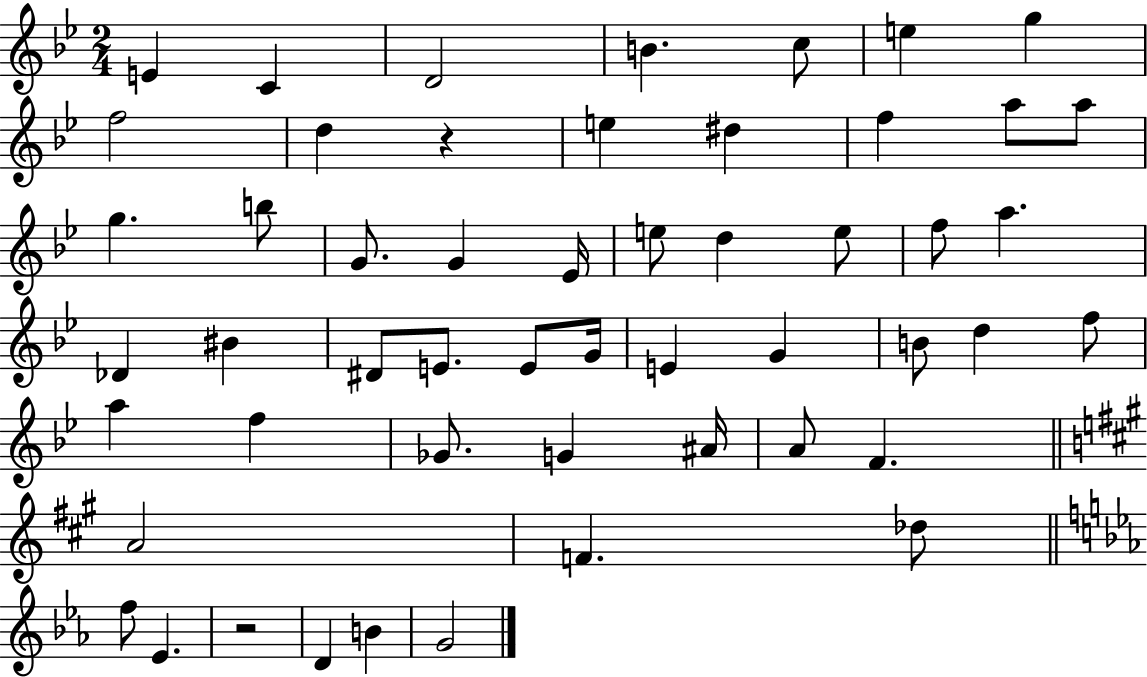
E4/q C4/q D4/h B4/q. C5/e E5/q G5/q F5/h D5/q R/q E5/q D#5/q F5/q A5/e A5/e G5/q. B5/e G4/e. G4/q Eb4/s E5/e D5/q E5/e F5/e A5/q. Db4/q B#4/q D#4/e E4/e. E4/e G4/s E4/q G4/q B4/e D5/q F5/e A5/q F5/q Gb4/e. G4/q A#4/s A4/e F4/q. A4/h F4/q. Db5/e F5/e Eb4/q. R/h D4/q B4/q G4/h